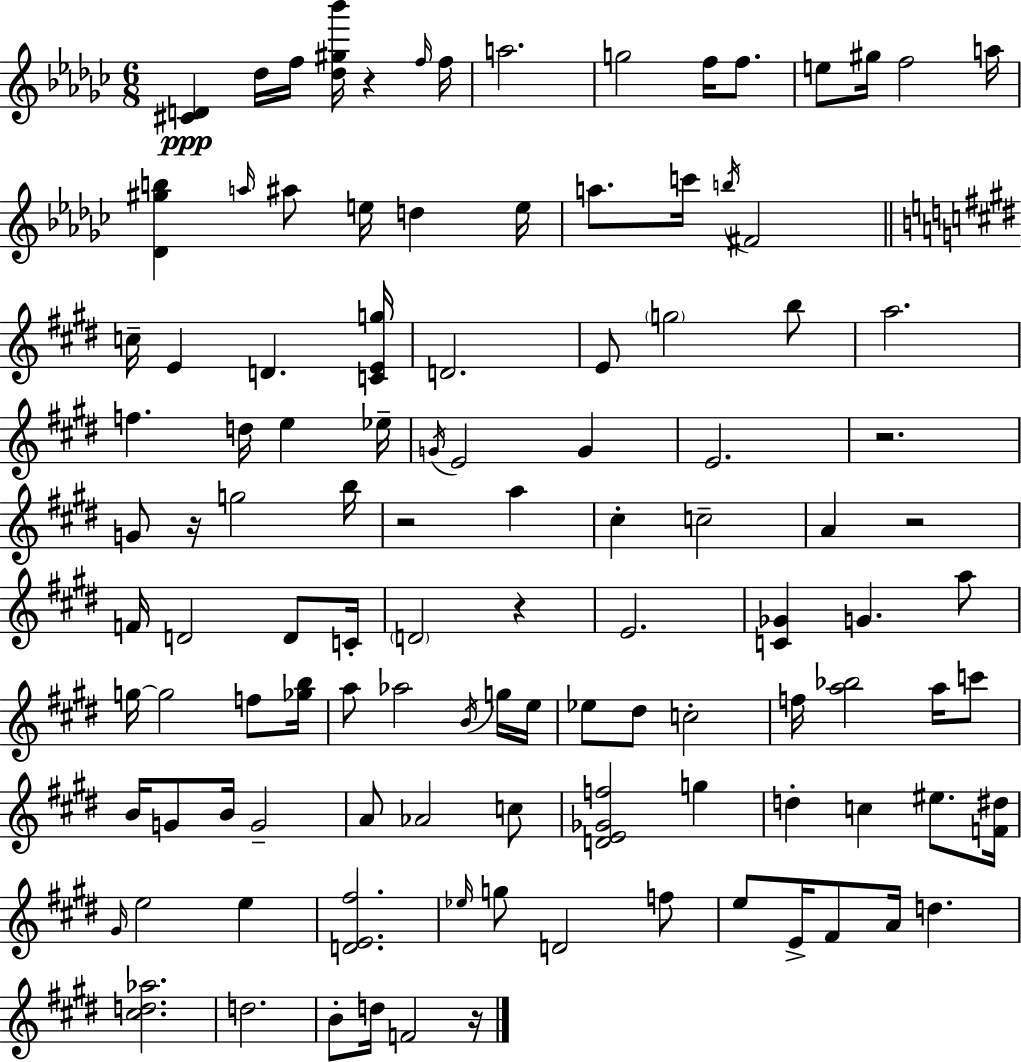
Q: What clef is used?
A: treble